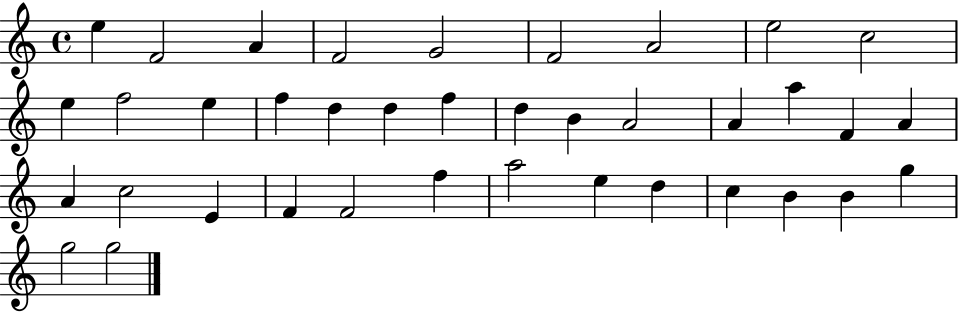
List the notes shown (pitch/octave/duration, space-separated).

E5/q F4/h A4/q F4/h G4/h F4/h A4/h E5/h C5/h E5/q F5/h E5/q F5/q D5/q D5/q F5/q D5/q B4/q A4/h A4/q A5/q F4/q A4/q A4/q C5/h E4/q F4/q F4/h F5/q A5/h E5/q D5/q C5/q B4/q B4/q G5/q G5/h G5/h